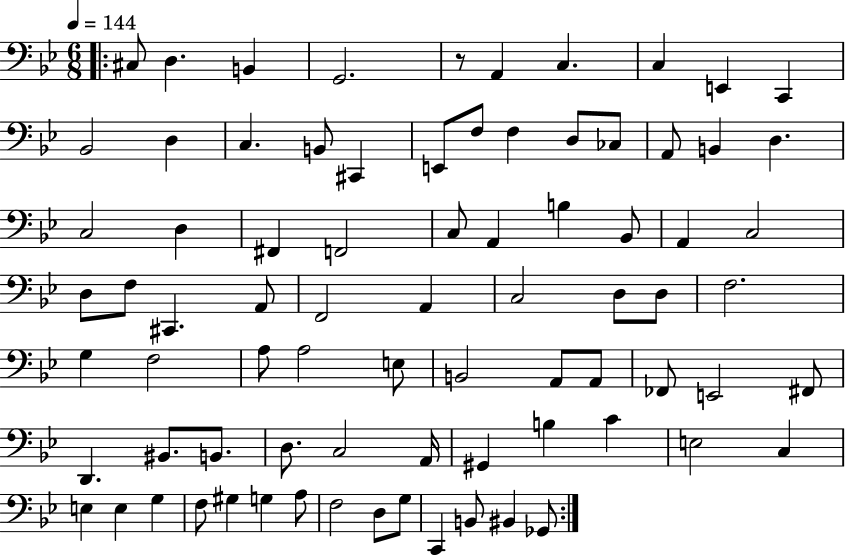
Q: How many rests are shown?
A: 1